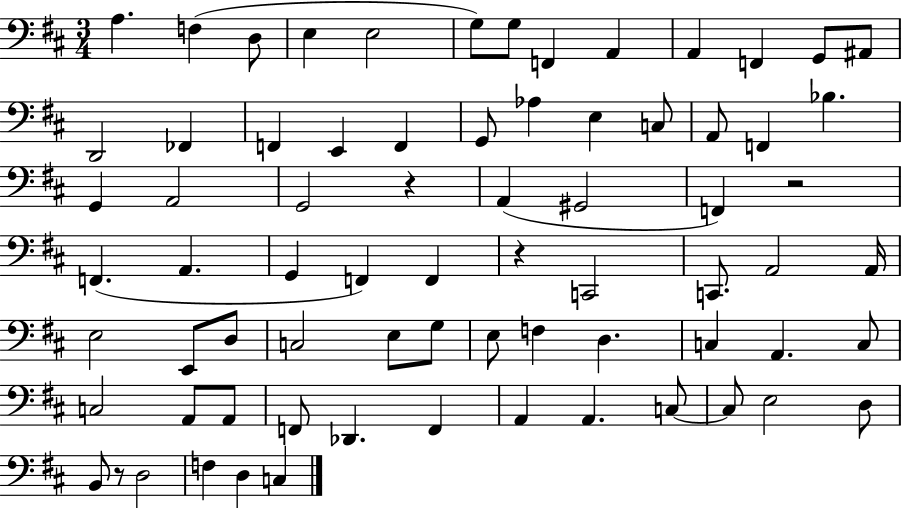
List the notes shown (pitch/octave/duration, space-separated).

A3/q. F3/q D3/e E3/q E3/h G3/e G3/e F2/q A2/q A2/q F2/q G2/e A#2/e D2/h Fb2/q F2/q E2/q F2/q G2/e Ab3/q E3/q C3/e A2/e F2/q Bb3/q. G2/q A2/h G2/h R/q A2/q G#2/h F2/q R/h F2/q. A2/q. G2/q F2/q F2/q R/q C2/h C2/e. A2/h A2/s E3/h E2/e D3/e C3/h E3/e G3/e E3/e F3/q D3/q. C3/q A2/q. C3/e C3/h A2/e A2/e F2/e Db2/q. F2/q A2/q A2/q. C3/e C3/e E3/h D3/e B2/e R/e D3/h F3/q D3/q C3/q